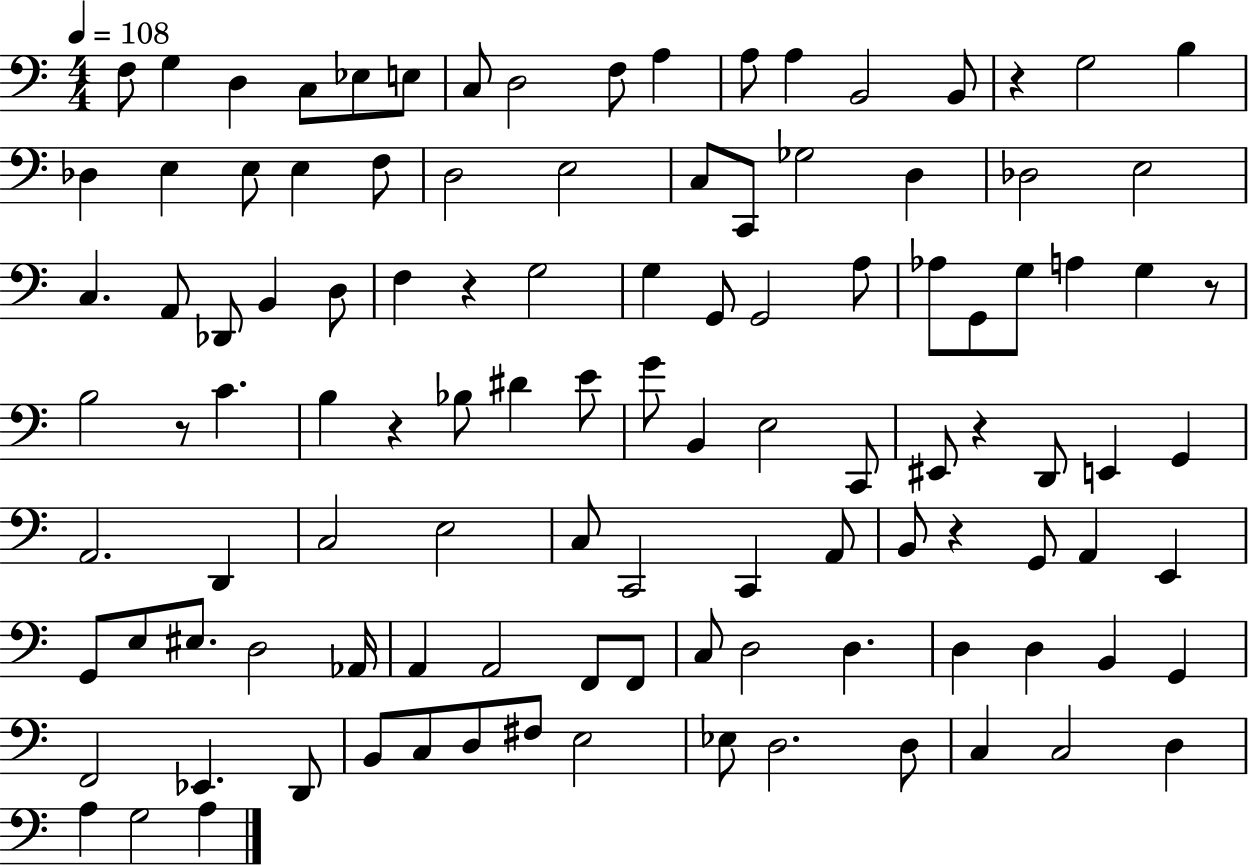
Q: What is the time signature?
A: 4/4